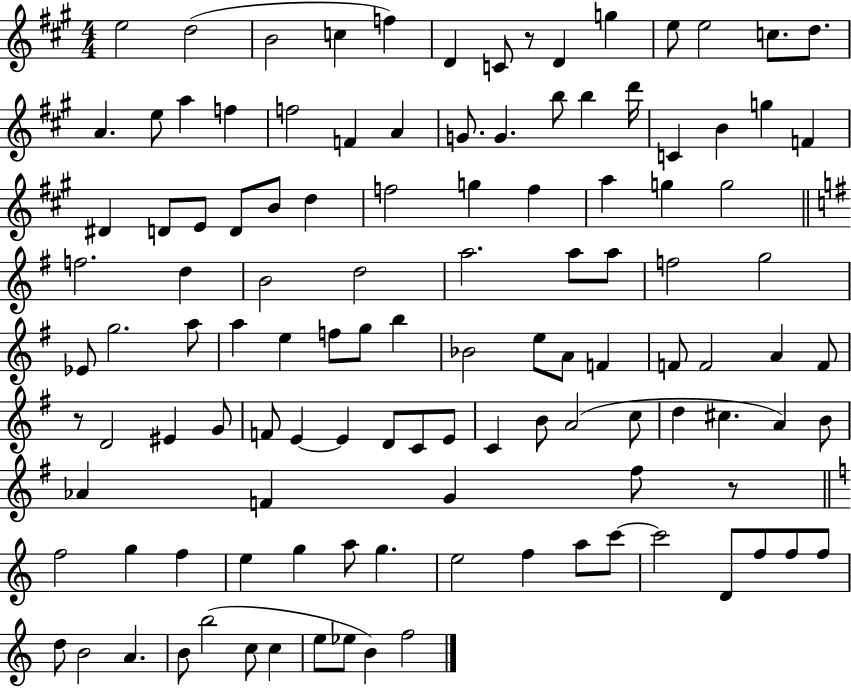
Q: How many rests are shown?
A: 3